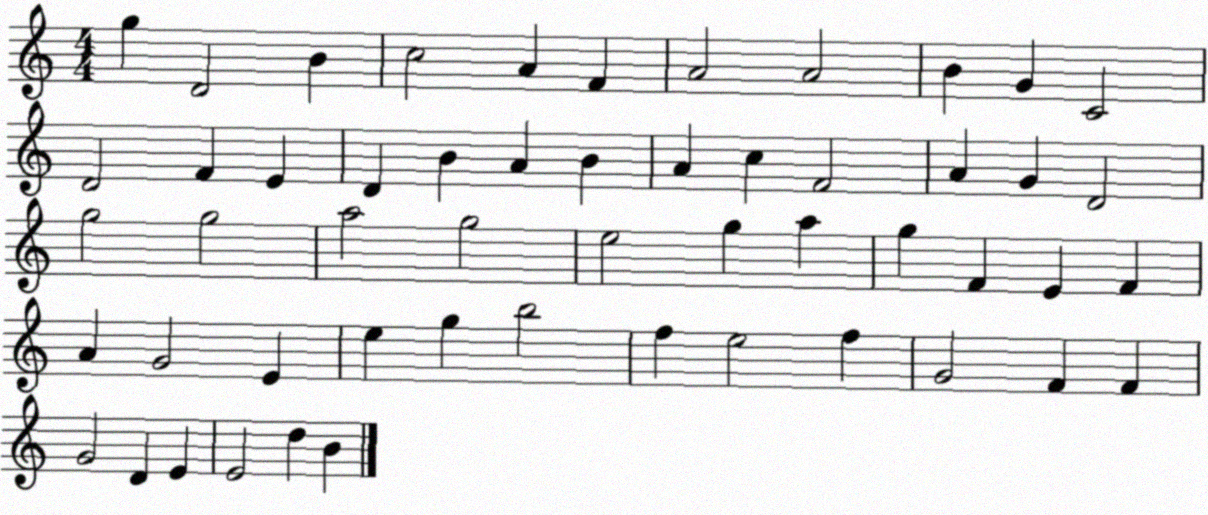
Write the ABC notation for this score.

X:1
T:
M:4/4
L:1/8
K:C
g2 D4 B2 | c4 A2 F2 | A4 A4 | B2 G2 C4 |
D4 F2 E2 | D2 B2 A2 B2 | A2 c2 F4 | A2 G2 D4 |
g4 g4 | a4 g4 | e4 g2 a2 | g2 F2 E2 F2 |
A2 G4 E2 | e2 g2 b4 | f2 e4 f2 | G4 F2 F2 |
G4 D2 E2 | E4 d2 B2 |]